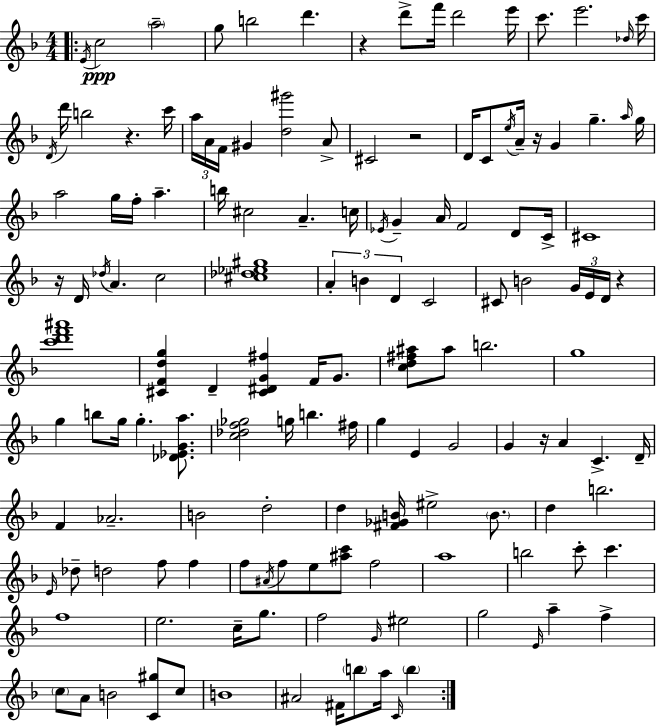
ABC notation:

X:1
T:
M:4/4
L:1/8
K:Dm
|: {/E/2} !ppp!c4 !tenuto!a4 | g =b4 d'3 | z2 !accent!d' f'/2 d'4 e'/2 | c'3/2 e'6 {_d/2} c'/2 |
{/D/2} d'/2 =b4 z3 c'/2 | (3a/2 A/2 F/2 ^G2 [d^g']4 !accent!A | ^C4 z4 | D/2 C {/e/2} !tenuto!A/2 z/2 G2 !tenuto!g3 {a/2} g/2 |
a4 g/2 .f/2 !tenuto!a3 | =b/2 ^c4 !tenuto!A3 =c/2 | {/_E/2} !tenuto!G2 A/2 F4 D !accent!C/2 | ^C8 |
z/2 D/2 {/_d/2} A3 c4 | [^c_d_e^g]8 | (3.A2 =B2 D2 C4 | ^C =B4 (3G/2 E/2 D/2 z2 |
[c'd'f'^a']8 | [^CFdg]2 !tenuto!D2 [^C^DG^f]2 =F/2 G3/2 | [cd^f^a] ^a =b6 | g8 |
g2 =b g/2 .g3 [_D_EGa]3/2 | [c_df_g]4 =g/2 =b3 ^f/2 | g2 E2 G4 | G2 z/2 A2 !accent!C3 !tenuto!D/2 |
F2 !tenuto!_A6 | =B4 .d4 | d2 [^F_G=B]/2 !accent!^e4 =B3/2 | d2 =b6 |
{E/2} !tenuto!_d =d4 f f2 | f {/^A/2} f e [^ac'] f4 | a8 | =b4 .c' c'3 |
f8 | e6 !tenuto!c/2 g3/2 | f4 {G/2} ^e4 | g4 {E/2} !tenuto!a2 !accent!f2 |
c A =B4 [C^g] c | =B8 | ^A4 ^F/2 =b =a/2 {C/2} =b2 :|